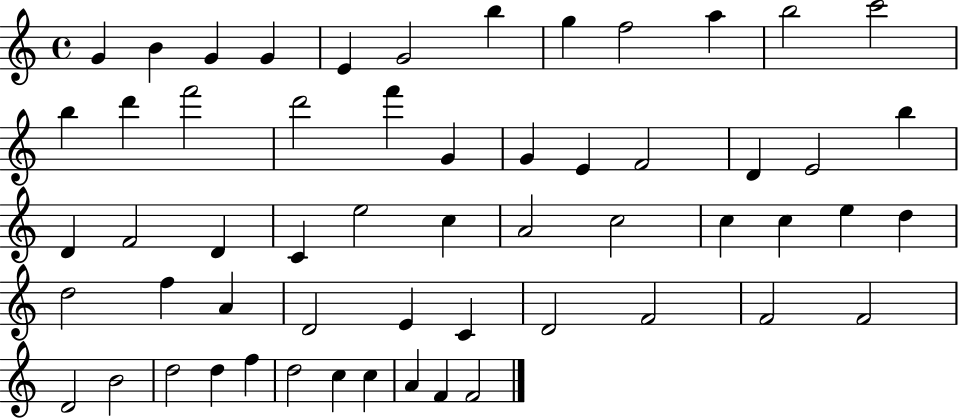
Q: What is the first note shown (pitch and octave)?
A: G4